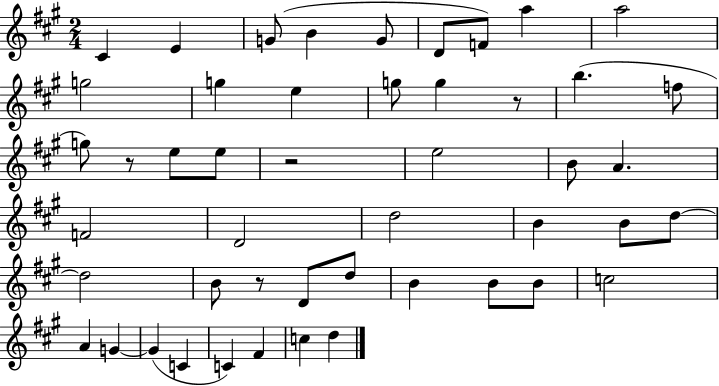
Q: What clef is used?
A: treble